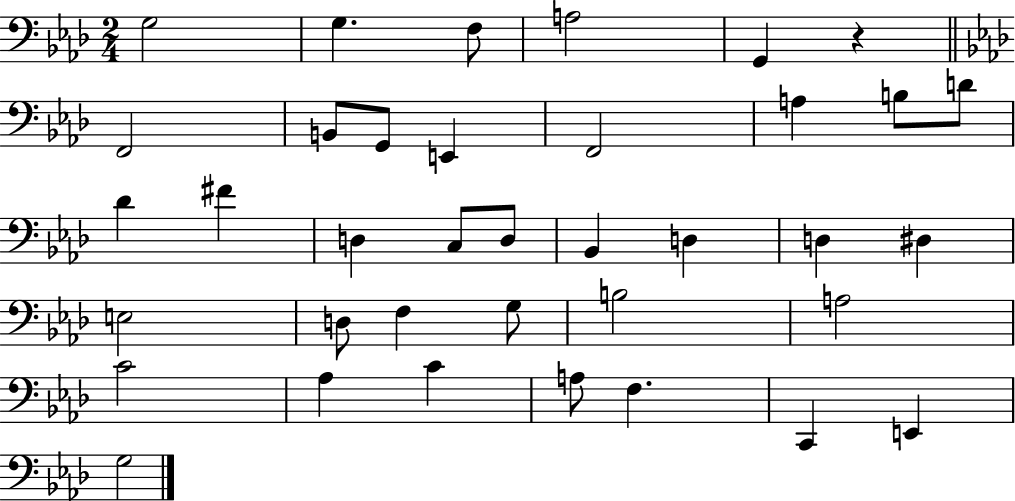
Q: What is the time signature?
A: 2/4